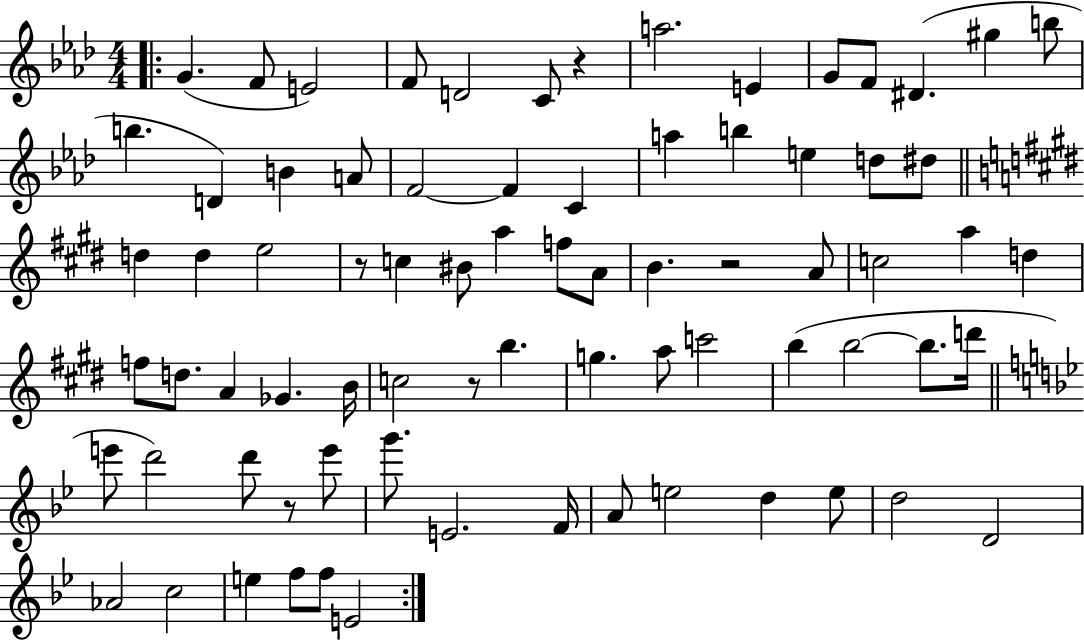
G4/q. F4/e E4/h F4/e D4/h C4/e R/q A5/h. E4/q G4/e F4/e D#4/q. G#5/q B5/e B5/q. D4/q B4/q A4/e F4/h F4/q C4/q A5/q B5/q E5/q D5/e D#5/e D5/q D5/q E5/h R/e C5/q B#4/e A5/q F5/e A4/e B4/q. R/h A4/e C5/h A5/q D5/q F5/e D5/e. A4/q Gb4/q. B4/s C5/h R/e B5/q. G5/q. A5/e C6/h B5/q B5/h B5/e. D6/s E6/e D6/h D6/e R/e E6/e G6/e. E4/h. F4/s A4/e E5/h D5/q E5/e D5/h D4/h Ab4/h C5/h E5/q F5/e F5/e E4/h